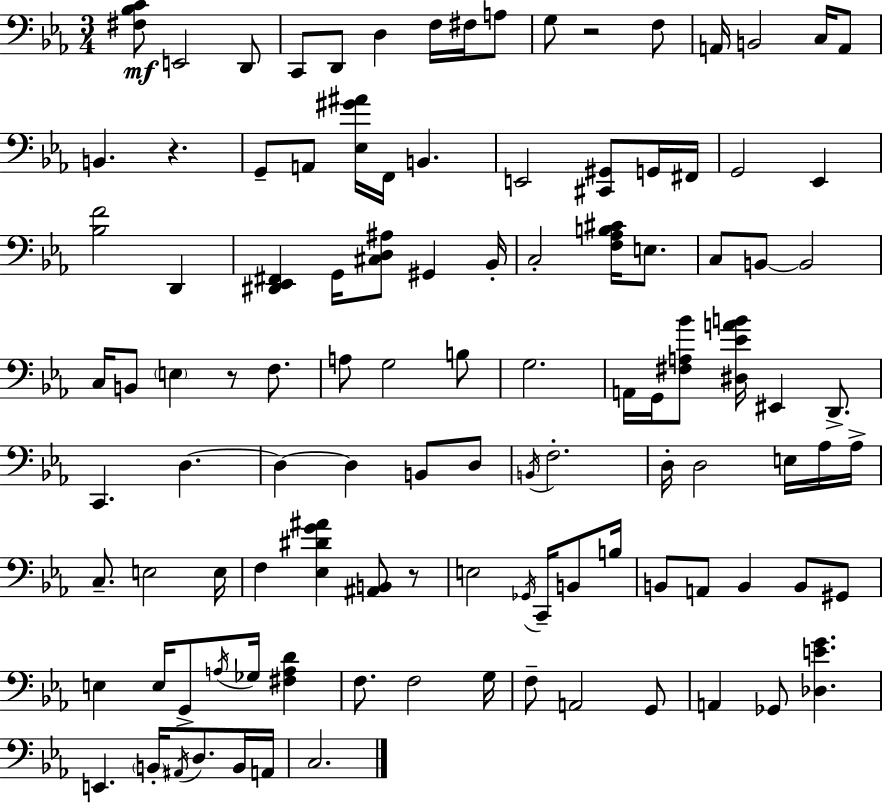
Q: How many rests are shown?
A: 4